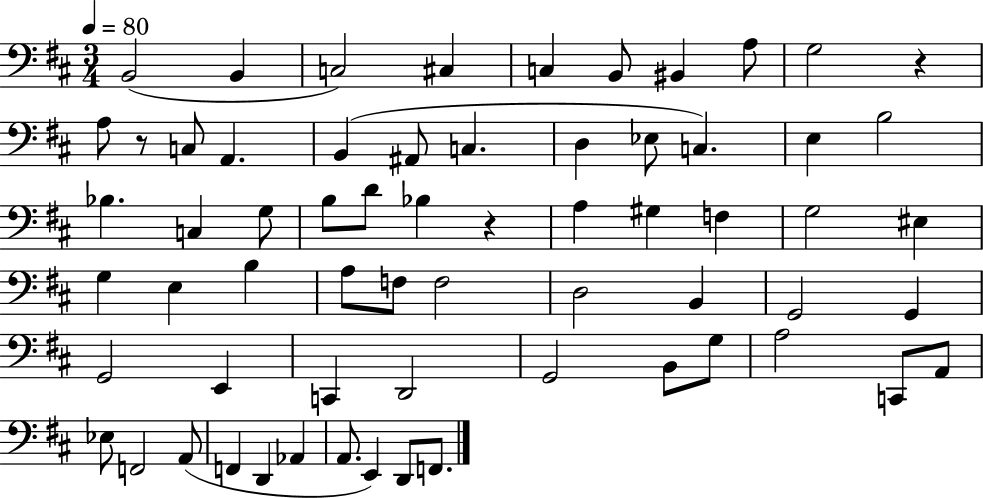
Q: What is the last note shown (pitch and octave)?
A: F2